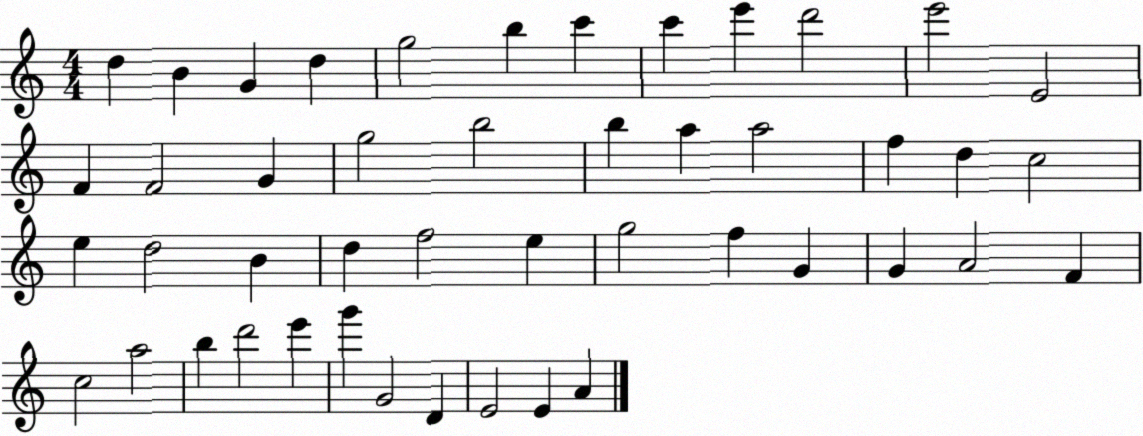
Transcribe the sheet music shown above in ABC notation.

X:1
T:
M:4/4
L:1/8
K:C
d2 B2 G2 d2 | g4 b2 c'2 | c'2 e'2 d'4 | e'4 E4 |
F2 F4 G2 | g4 b4 | b2 a2 a4 | f2 d2 c4 |
e2 d4 B2 | d2 f4 e2 | g4 f2 G2 | G2 A4 F2 |
c4 a4 | b2 d'4 e'2 | g'2 G4 D2 | E4 E2 A2 |]